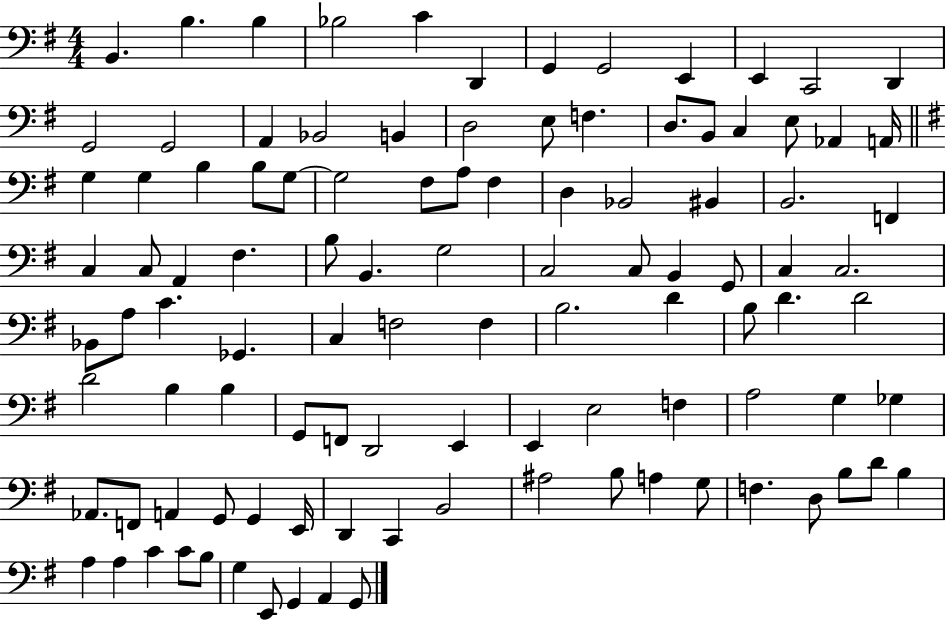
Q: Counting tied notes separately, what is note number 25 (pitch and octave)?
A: Ab2